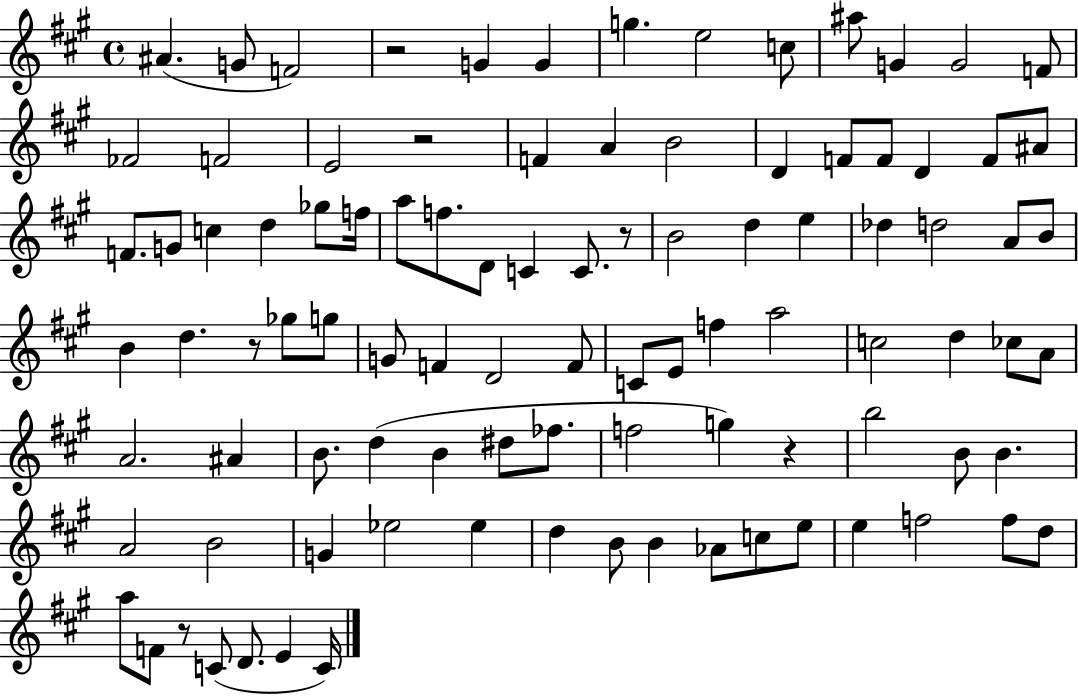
A#4/q. G4/e F4/h R/h G4/q G4/q G5/q. E5/h C5/e A#5/e G4/q G4/h F4/e Fb4/h F4/h E4/h R/h F4/q A4/q B4/h D4/q F4/e F4/e D4/q F4/e A#4/e F4/e. G4/e C5/q D5/q Gb5/e F5/s A5/e F5/e. D4/e C4/q C4/e. R/e B4/h D5/q E5/q Db5/q D5/h A4/e B4/e B4/q D5/q. R/e Gb5/e G5/e G4/e F4/q D4/h F4/e C4/e E4/e F5/q A5/h C5/h D5/q Cb5/e A4/e A4/h. A#4/q B4/e. D5/q B4/q D#5/e Fb5/e. F5/h G5/q R/q B5/h B4/e B4/q. A4/h B4/h G4/q Eb5/h Eb5/q D5/q B4/e B4/q Ab4/e C5/e E5/e E5/q F5/h F5/e D5/e A5/e F4/e R/e C4/e D4/e. E4/q C4/s